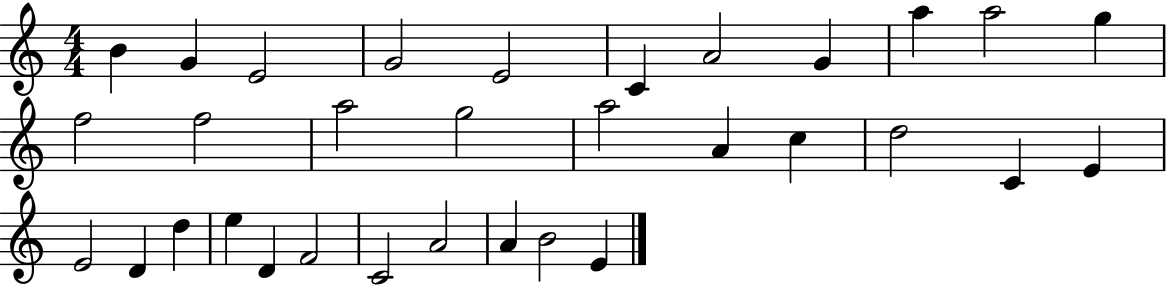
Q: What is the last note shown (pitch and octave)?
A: E4